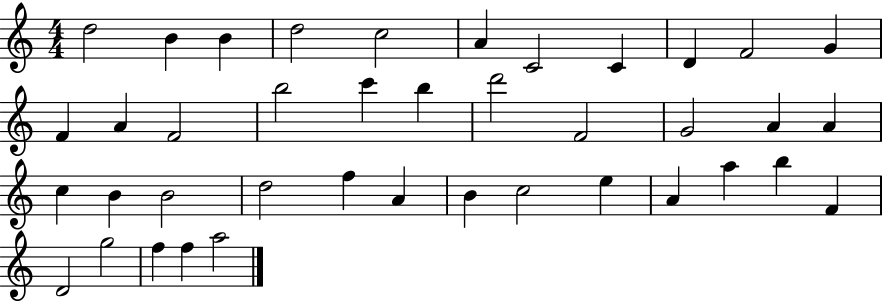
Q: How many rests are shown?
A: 0